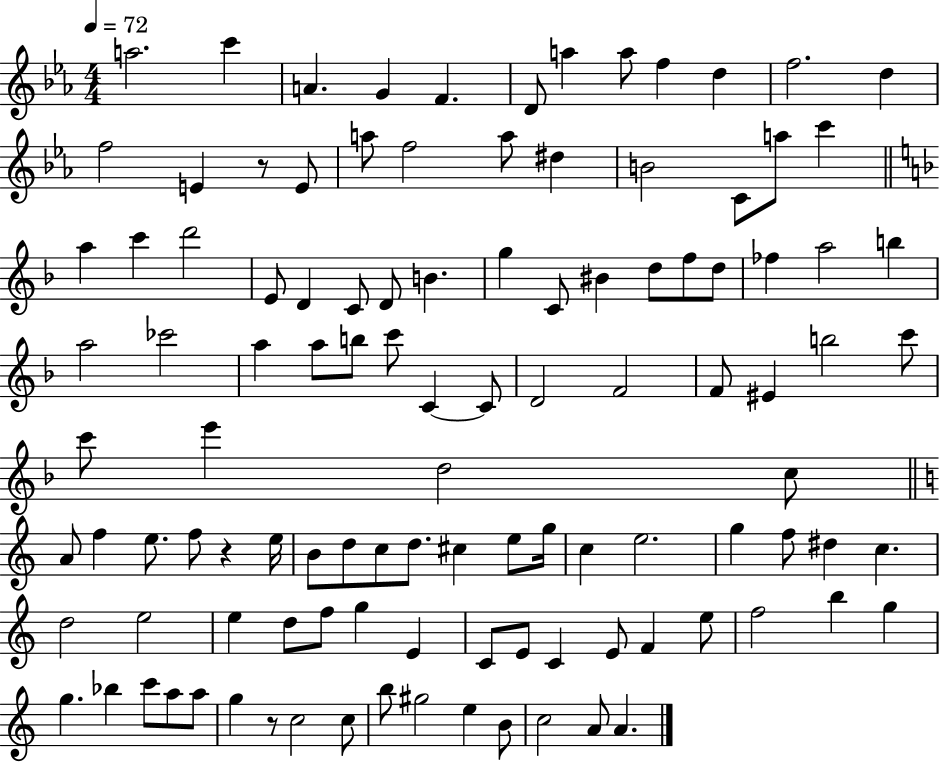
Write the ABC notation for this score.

X:1
T:
M:4/4
L:1/8
Q:1/4=72
K:Eb
=a6 c'2 | =A3 G2 F3 | D =a2 =a f2 d2 | f6 d2 |
f4 =E2 z =E | =a f4 =a ^d2 | =B4 C =a c'2 ||
K:Dm
a2 c'2 d'4 | E D2 C D =B3 | g2 C ^B2 d f d | _f2 a4 =b2 |
a4 _c'4 | a2 a =b c' C2- C | D4 F4 | F ^E2 =b4 c' |
c' e'2 d4 c ||
K:Am
A f2 e3/2 f z2 e/2 | B d c d3/2 ^c2 e g/2 | c2 e6 | g2 f ^d2 c3 |
d4 e4 | e2 d f g2 E2 | C E C2 E F2 e | f4 b2 g2 |
g3 _b2 c' a a | g2 z c4 c | b ^g4 e2 B | c4 A A3 |]